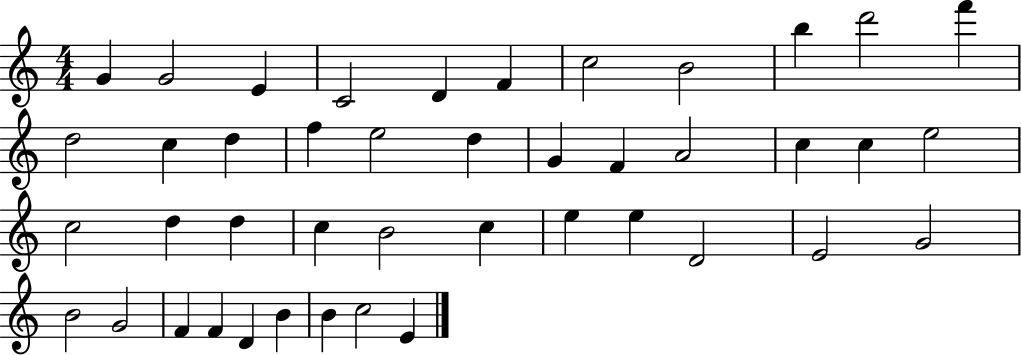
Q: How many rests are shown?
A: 0